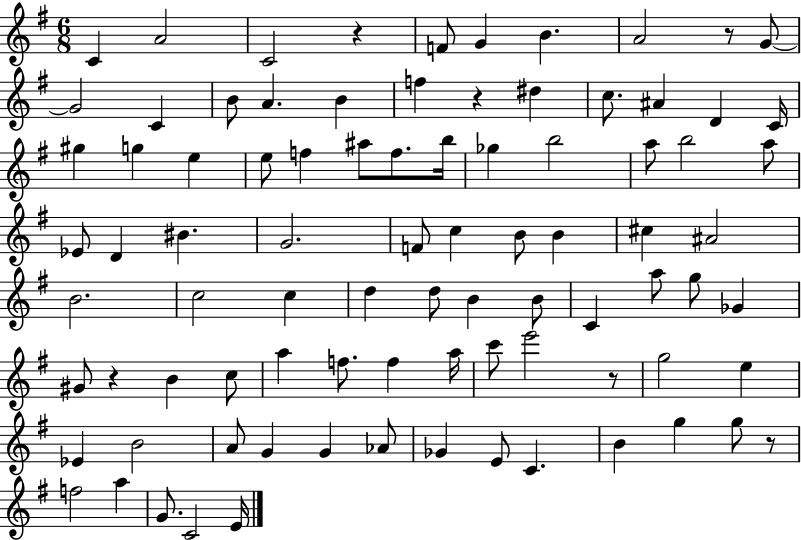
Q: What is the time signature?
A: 6/8